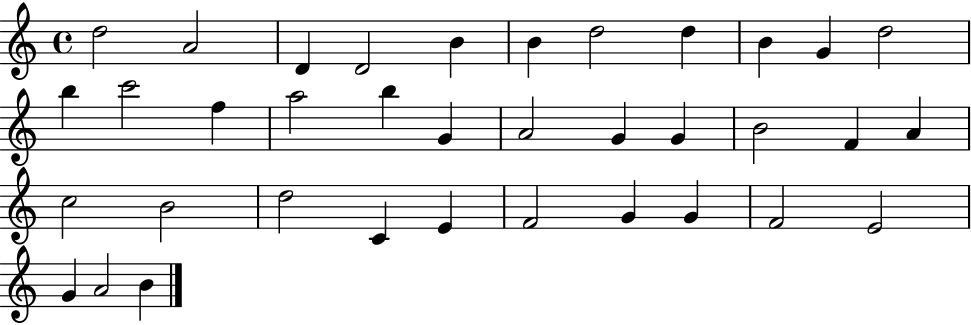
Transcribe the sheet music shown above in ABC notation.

X:1
T:
M:C
L:1/8
K:C
d4 A4 | D2 D4 B2 | B2 d4 d2 | B2 G2 d4 |
b2 c'4 f2 | a4 b2 G2 | A4 G2 G2 | B4 F2 A2 |
c4 B4 | d4 C2 E2 | F4 G2 G2 | F4 E4 |
G2 A4 B2 |]